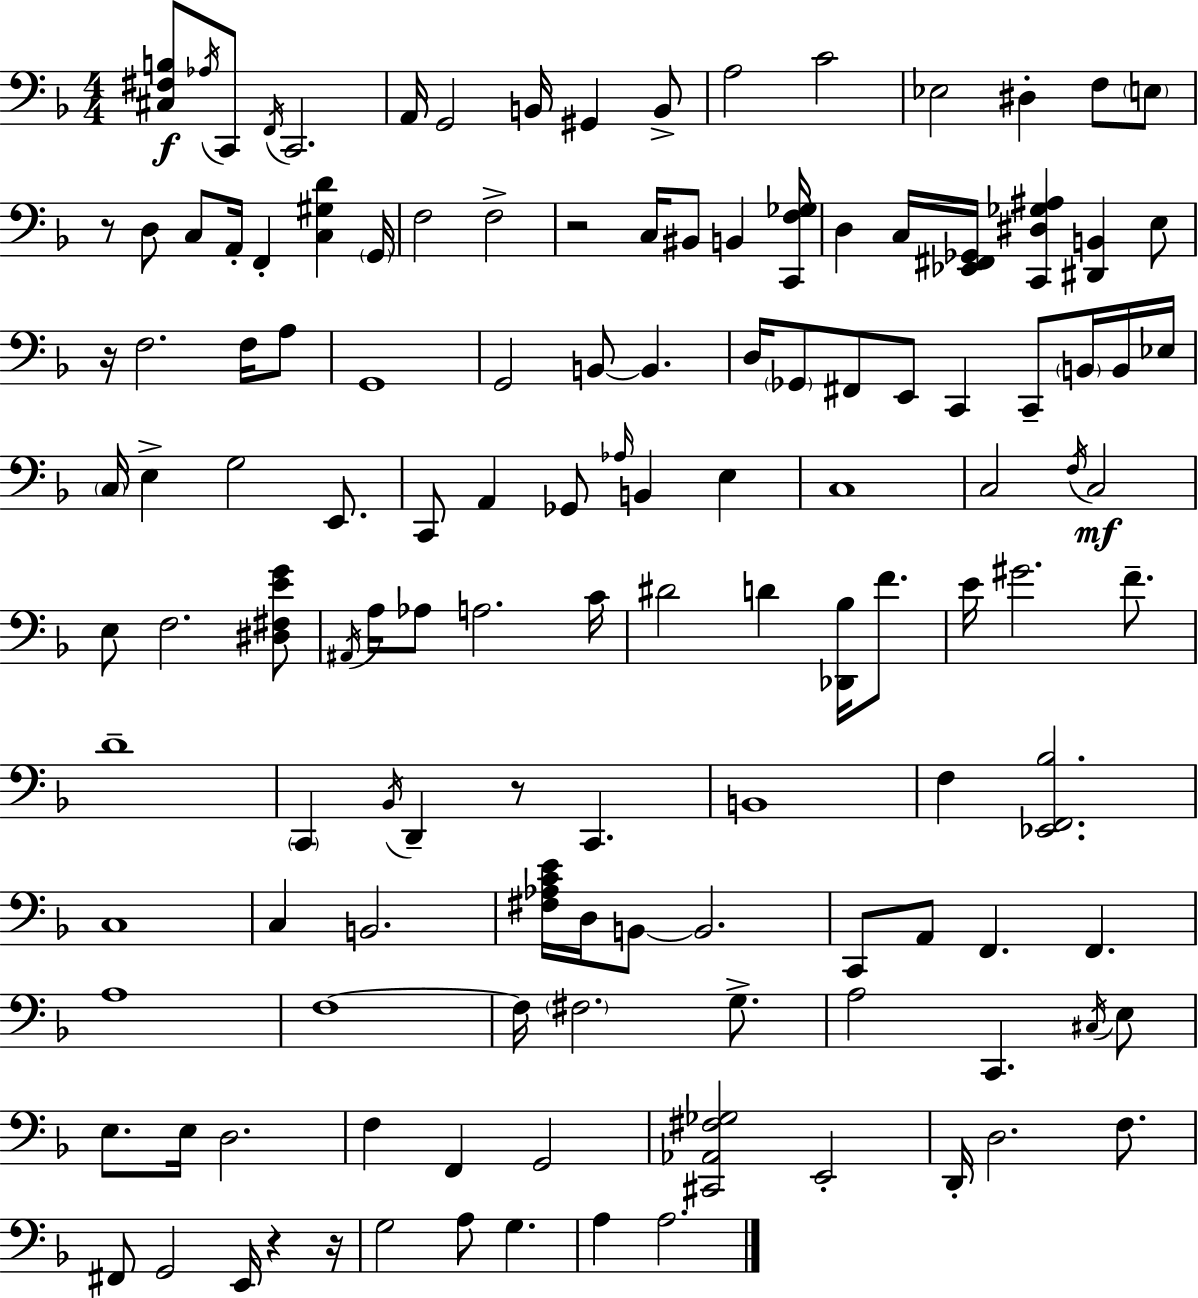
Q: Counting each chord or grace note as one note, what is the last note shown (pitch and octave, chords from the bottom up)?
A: A3